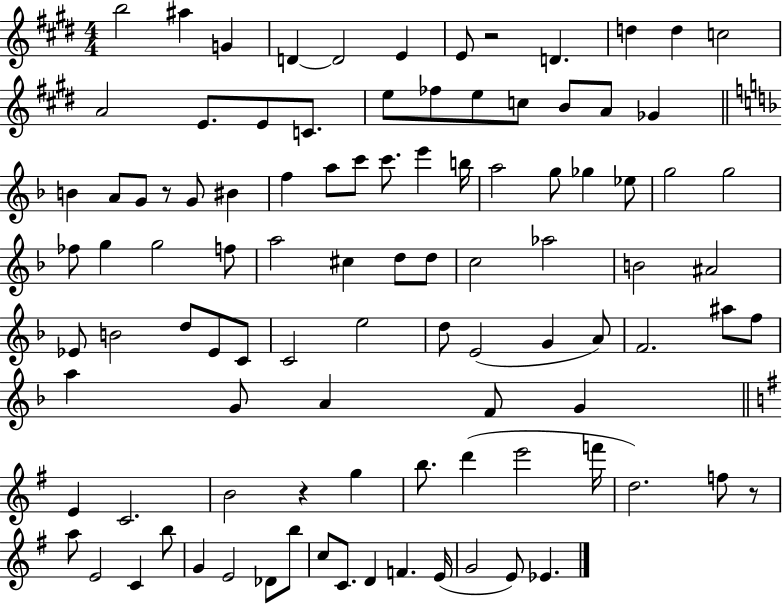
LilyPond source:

{
  \clef treble
  \numericTimeSignature
  \time 4/4
  \key e \major
  b''2 ais''4 g'4 | d'4~ d'2 e'4 | e'8 r2 d'4. | d''4 d''4 c''2 | \break a'2 e'8. e'8 c'8. | e''8 fes''8 e''8 c''8 b'8 a'8 ges'4 | \bar "||" \break \key f \major b'4 a'8 g'8 r8 g'8 bis'4 | f''4 a''8 c'''8 c'''8. e'''4 b''16 | a''2 g''8 ges''4 ees''8 | g''2 g''2 | \break fes''8 g''4 g''2 f''8 | a''2 cis''4 d''8 d''8 | c''2 aes''2 | b'2 ais'2 | \break ees'8 b'2 d''8 ees'8 c'8 | c'2 e''2 | d''8 e'2( g'4 a'8) | f'2. ais''8 f''8 | \break a''4 g'8 a'4 f'8 g'4 | \bar "||" \break \key e \minor e'4 c'2. | b'2 r4 g''4 | b''8. d'''4( e'''2 f'''16 | d''2.) f''8 r8 | \break a''8 e'2 c'4 b''8 | g'4 e'2 des'8 b''8 | c''8 c'8. d'4 f'4. e'16( | g'2 e'8) ees'4. | \break \bar "|."
}